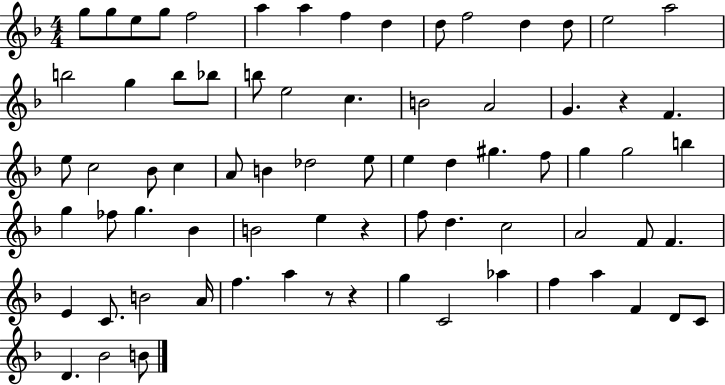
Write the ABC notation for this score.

X:1
T:
M:4/4
L:1/8
K:F
g g e g f4 | a2 a2 f2 d2 | d f4 d2 d | e4 a4 |
=b4 g2 =b _b | =b e4 c3 | =B4 A4 | G3 z2 F3 |
e c4 B c2 | A =B2 _d4 e | e2 d2 ^g3 f | g2 g4 =b2 |
g2 _f g3 B2 | =B4 e2 z2 | f d3 c4 | A4 F F3 |
E2 C3/2 =B4 A/2 | f3 a2 z z2 | g2 C4 _a2 | f2 a2 F2 D C |
D3 B4 =B |]